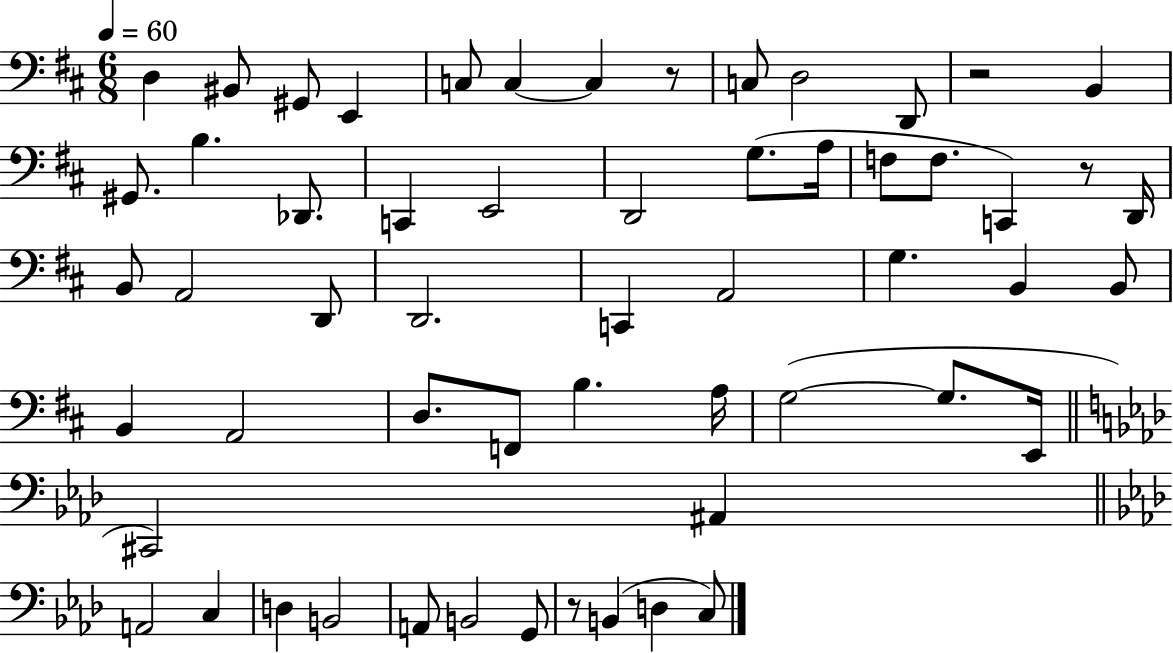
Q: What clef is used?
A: bass